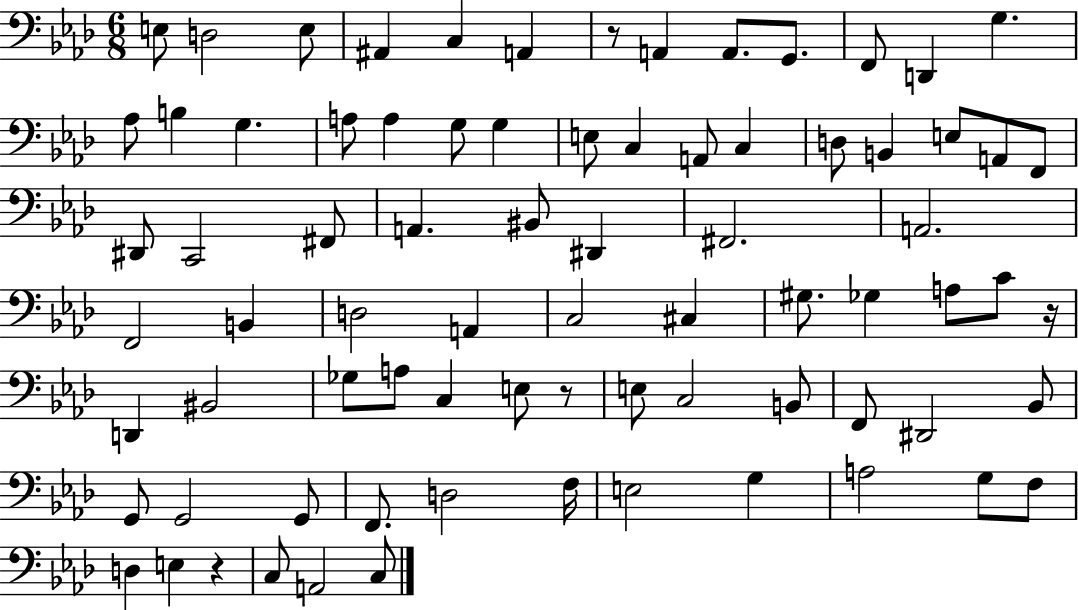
E3/e D3/h E3/e A#2/q C3/q A2/q R/e A2/q A2/e. G2/e. F2/e D2/q G3/q. Ab3/e B3/q G3/q. A3/e A3/q G3/e G3/q E3/e C3/q A2/e C3/q D3/e B2/q E3/e A2/e F2/e D#2/e C2/h F#2/e A2/q. B#2/e D#2/q F#2/h. A2/h. F2/h B2/q D3/h A2/q C3/h C#3/q G#3/e. Gb3/q A3/e C4/e R/s D2/q B#2/h Gb3/e A3/e C3/q E3/e R/e E3/e C3/h B2/e F2/e D#2/h Bb2/e G2/e G2/h G2/e F2/e. D3/h F3/s E3/h G3/q A3/h G3/e F3/e D3/q E3/q R/q C3/e A2/h C3/e